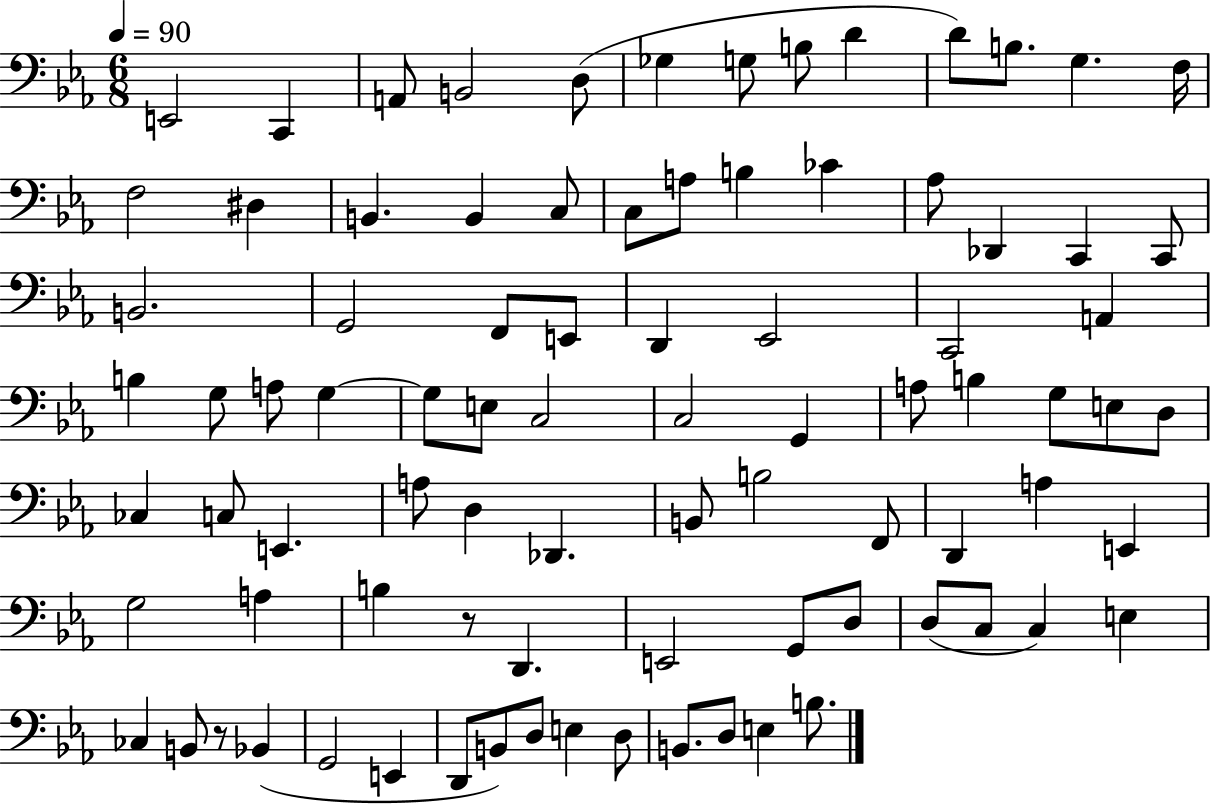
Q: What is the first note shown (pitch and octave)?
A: E2